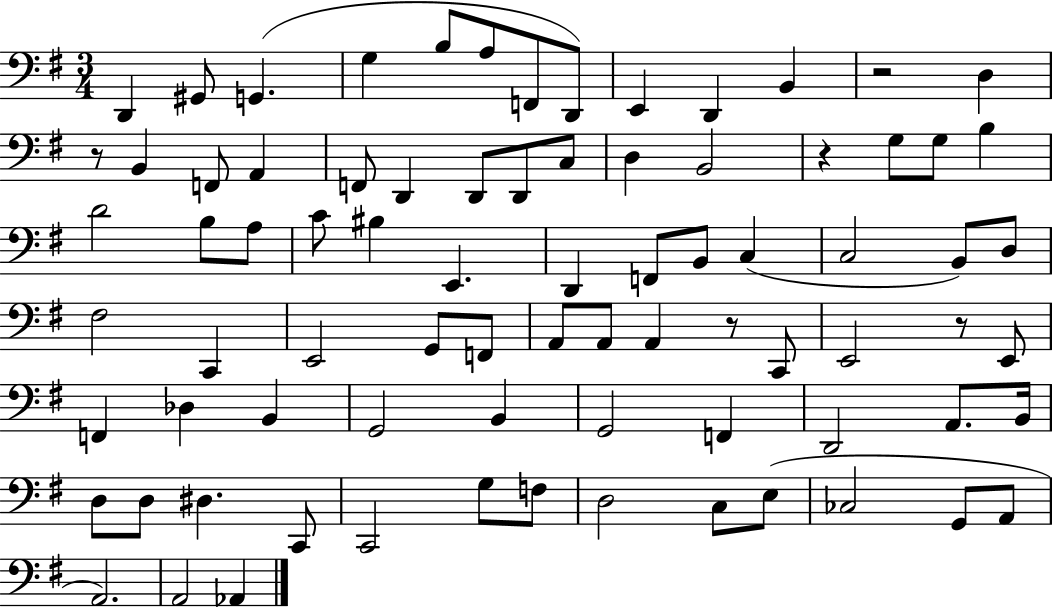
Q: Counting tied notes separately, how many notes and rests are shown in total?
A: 80